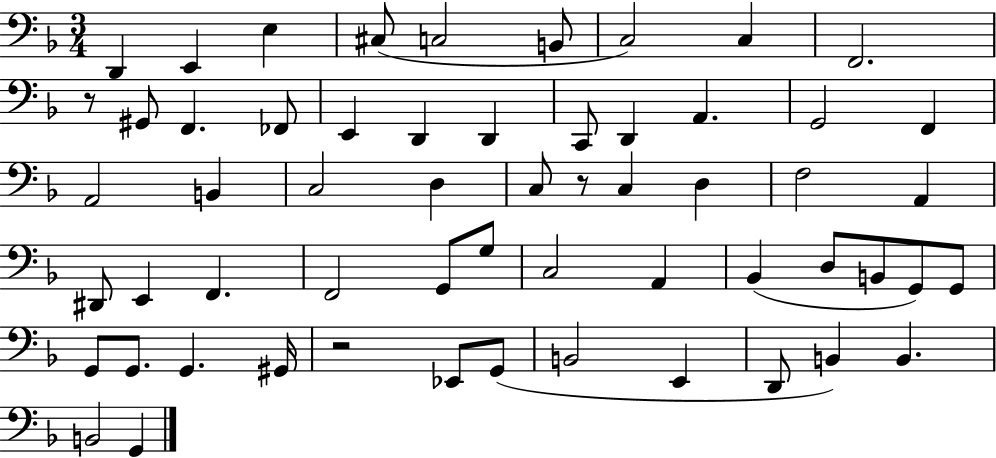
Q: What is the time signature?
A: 3/4